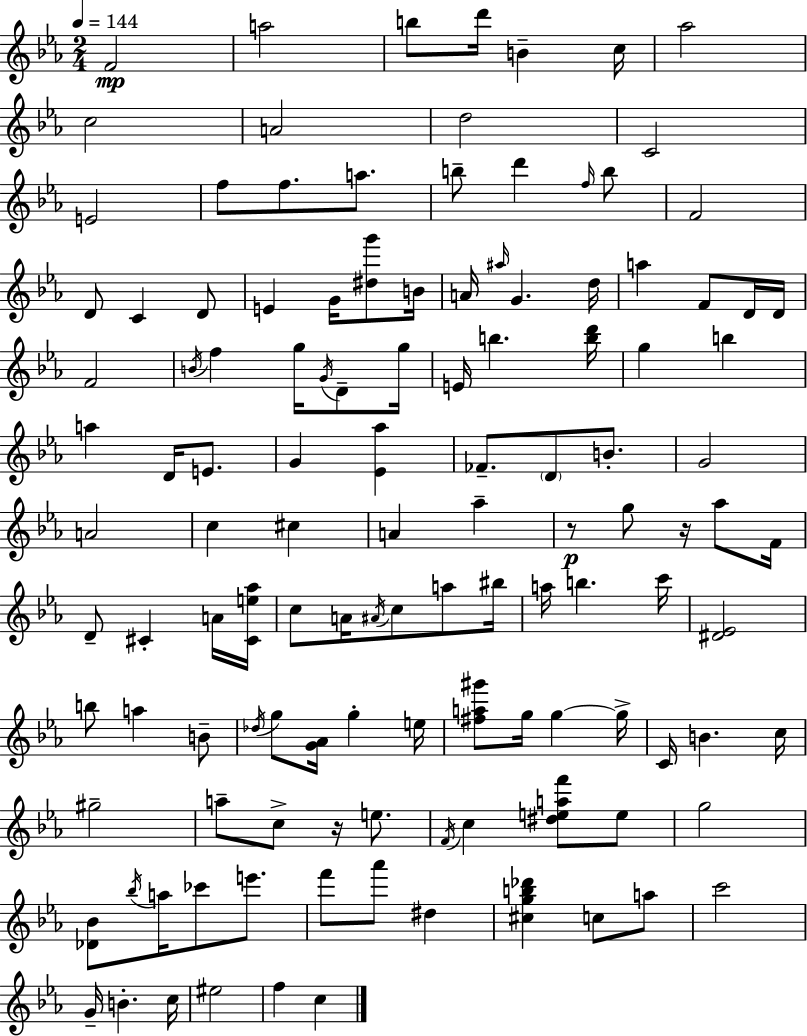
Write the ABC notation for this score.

X:1
T:
M:2/4
L:1/8
Q:1/4=144
K:Cm
!mp!F4 | =a4 | =b d'/2 !tenuto!=B2 c/2 | a4 |
c4 | =A4 | d4 | C4 |
=E4 | f f3/2 =a3/2 | !tenuto!=b d'2 {f/2} =b | F4 |
D C2 D | =E2 G/2 [^dg'] =B/2 | =A/2 {^a/2} G3 d/2 | =a2 F D/2 D/2 |
F4 | {/=B/2} f2 g/2 {/G/2} !tenuto!D g/2 | =E/2 =b3 [=bd']/2 | g2 =b2 |
=a2 D/2 =E3/2 | G2 [Ea]2 | !tenuto!_F3/2 D .=B3/2 | G4 |
=A4 | c2 ^c2 | =A2 !tenuto!_a2 | !p!z g z/2 a F/2 |
!tenuto!D .^C2 =A/2 [^C=e_a]/2 | c =A/2 {/^A/2} c =a ^b/2 | =a/2 =b3 c'/2 | [^DE]4 |
=b =a2 !tenuto!=B | {/_d/2} g [GA]/2 .g2 =e/2 | [^f=a^g'] =g/2 =g2- !accent!=g/2 | C/2 =B3 c/2 |
!tenuto!^g4 | !tenuto!=a !accent!c z/2 =e3/2 | {/F/2} c2 [^d=e=af'] =e | g4 |
[_DB] {/b/2} =a/2 _c' =e'3/2 | f' a' ^d2 | [^cg=b_d']2 =c =a | c'4 |
!tenuto!G/2 .=B3 c/2 | ^e4 | f2 c2 |]